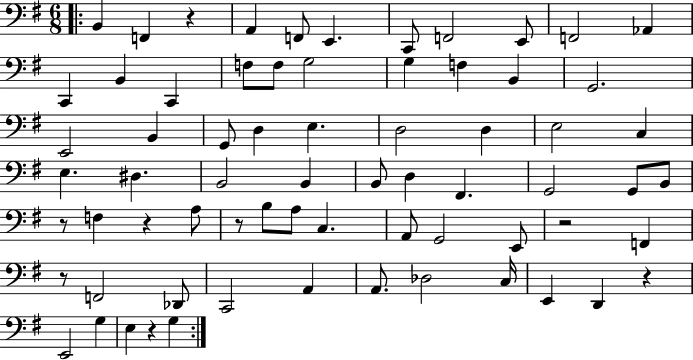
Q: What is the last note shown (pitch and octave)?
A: G3